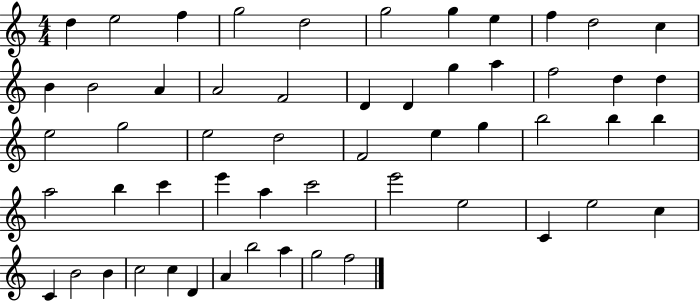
{
  \clef treble
  \numericTimeSignature
  \time 4/4
  \key c \major
  d''4 e''2 f''4 | g''2 d''2 | g''2 g''4 e''4 | f''4 d''2 c''4 | \break b'4 b'2 a'4 | a'2 f'2 | d'4 d'4 g''4 a''4 | f''2 d''4 d''4 | \break e''2 g''2 | e''2 d''2 | f'2 e''4 g''4 | b''2 b''4 b''4 | \break a''2 b''4 c'''4 | e'''4 a''4 c'''2 | e'''2 e''2 | c'4 e''2 c''4 | \break c'4 b'2 b'4 | c''2 c''4 d'4 | a'4 b''2 a''4 | g''2 f''2 | \break \bar "|."
}